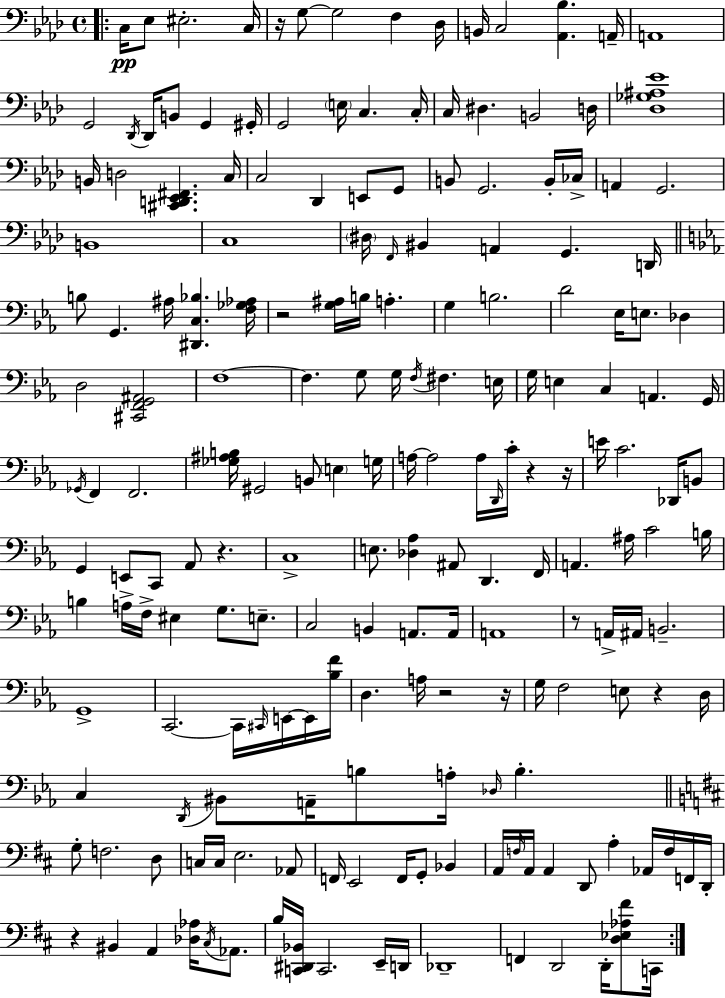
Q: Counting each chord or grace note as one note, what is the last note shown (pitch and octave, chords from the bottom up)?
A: C2